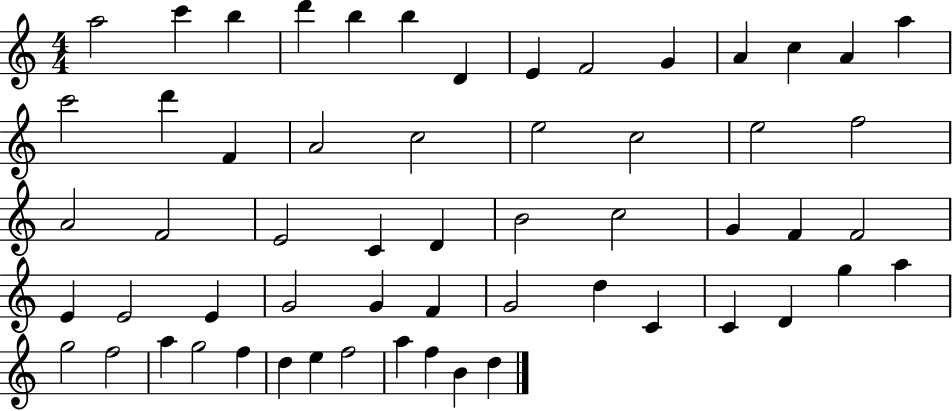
A5/h C6/q B5/q D6/q B5/q B5/q D4/q E4/q F4/h G4/q A4/q C5/q A4/q A5/q C6/h D6/q F4/q A4/h C5/h E5/h C5/h E5/h F5/h A4/h F4/h E4/h C4/q D4/q B4/h C5/h G4/q F4/q F4/h E4/q E4/h E4/q G4/h G4/q F4/q G4/h D5/q C4/q C4/q D4/q G5/q A5/q G5/h F5/h A5/q G5/h F5/q D5/q E5/q F5/h A5/q F5/q B4/q D5/q